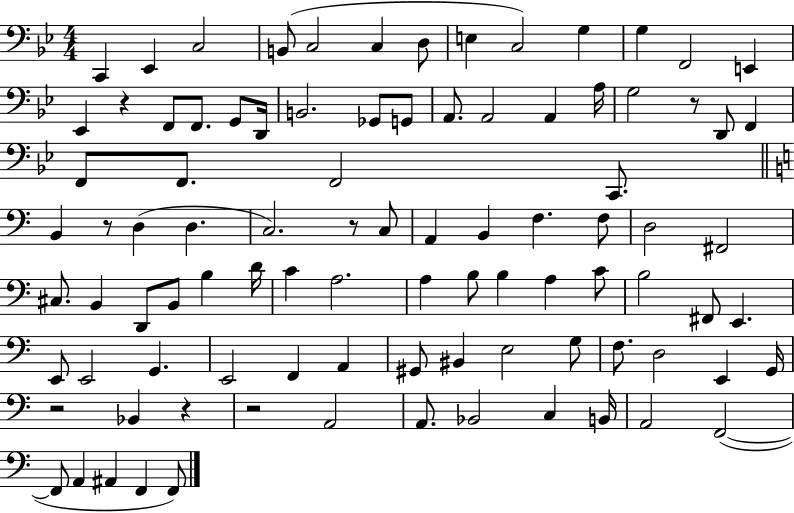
{
  \clef bass
  \numericTimeSignature
  \time 4/4
  \key bes \major
  c,4 ees,4 c2 | b,8( c2 c4 d8 | e4 c2) g4 | g4 f,2 e,4 | \break ees,4 r4 f,8 f,8. g,8 d,16 | b,2. ges,8 g,8 | a,8. a,2 a,4 a16 | g2 r8 d,8 f,4 | \break f,8 f,8. f,2 c,8. | \bar "||" \break \key c \major b,4 r8 d4( d4. | c2.) r8 c8 | a,4 b,4 f4. f8 | d2 fis,2 | \break cis8. b,4 d,8 b,8 b4 d'16 | c'4 a2. | a4 b8 b4 a4 c'8 | b2 fis,8 e,4. | \break e,8 e,2 g,4. | e,2 f,4 a,4 | gis,8 bis,4 e2 g8 | f8. d2 e,4 g,16 | \break r2 bes,4 r4 | r2 a,2 | a,8. bes,2 c4 b,16 | a,2 f,2~( | \break f,8 a,4 ais,4 f,4 f,8) | \bar "|."
}